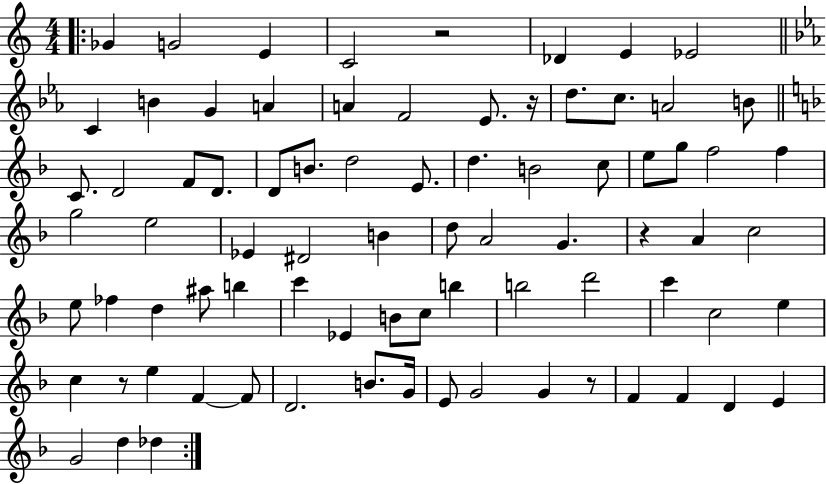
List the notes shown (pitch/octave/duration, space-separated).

Gb4/q G4/h E4/q C4/h R/h Db4/q E4/q Eb4/h C4/q B4/q G4/q A4/q A4/q F4/h Eb4/e. R/s D5/e. C5/e. A4/h B4/e C4/e. D4/h F4/e D4/e. D4/e B4/e. D5/h E4/e. D5/q. B4/h C5/e E5/e G5/e F5/h F5/q G5/h E5/h Eb4/q D#4/h B4/q D5/e A4/h G4/q. R/q A4/q C5/h E5/e Fb5/q D5/q A#5/e B5/q C6/q Eb4/q B4/e C5/e B5/q B5/h D6/h C6/q C5/h E5/q C5/q R/e E5/q F4/q F4/e D4/h. B4/e. G4/s E4/e G4/h G4/q R/e F4/q F4/q D4/q E4/q G4/h D5/q Db5/q